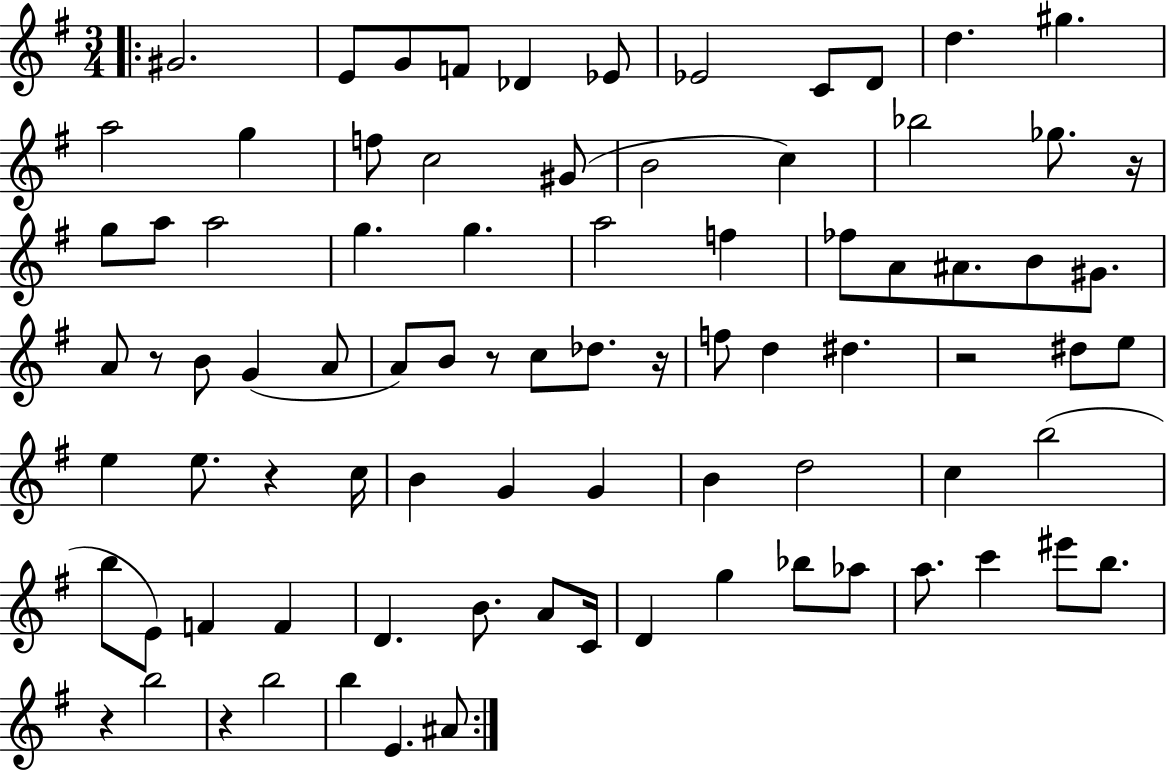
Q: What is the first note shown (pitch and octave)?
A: G#4